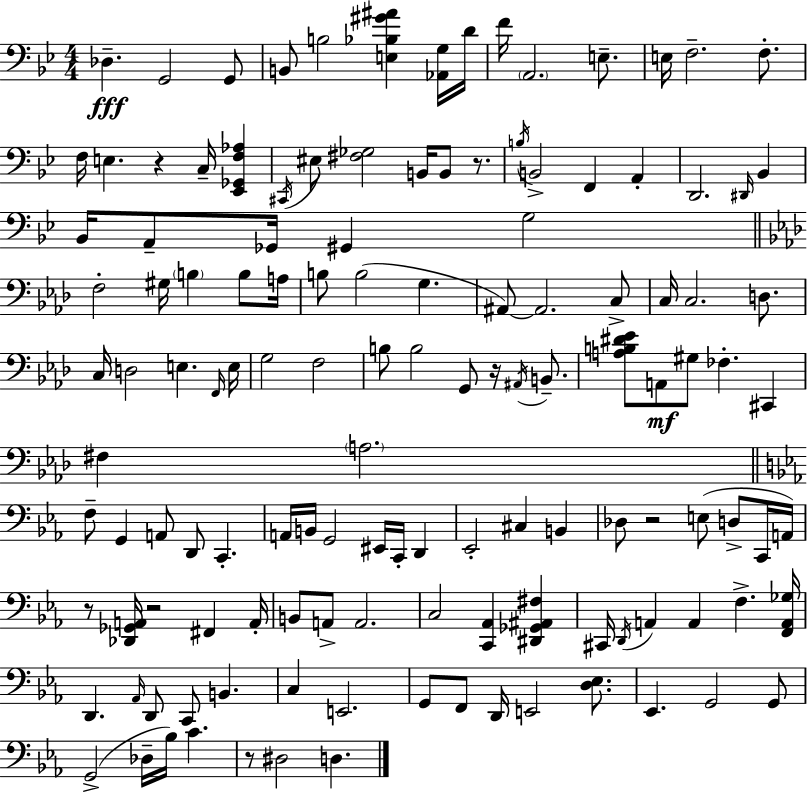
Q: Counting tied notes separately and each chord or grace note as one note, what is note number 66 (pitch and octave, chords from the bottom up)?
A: C#2